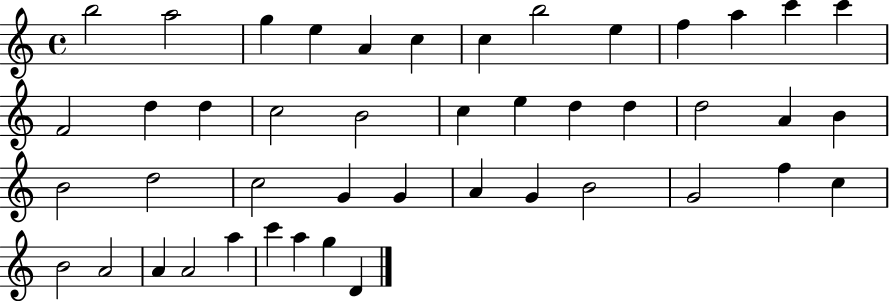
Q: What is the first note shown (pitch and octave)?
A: B5